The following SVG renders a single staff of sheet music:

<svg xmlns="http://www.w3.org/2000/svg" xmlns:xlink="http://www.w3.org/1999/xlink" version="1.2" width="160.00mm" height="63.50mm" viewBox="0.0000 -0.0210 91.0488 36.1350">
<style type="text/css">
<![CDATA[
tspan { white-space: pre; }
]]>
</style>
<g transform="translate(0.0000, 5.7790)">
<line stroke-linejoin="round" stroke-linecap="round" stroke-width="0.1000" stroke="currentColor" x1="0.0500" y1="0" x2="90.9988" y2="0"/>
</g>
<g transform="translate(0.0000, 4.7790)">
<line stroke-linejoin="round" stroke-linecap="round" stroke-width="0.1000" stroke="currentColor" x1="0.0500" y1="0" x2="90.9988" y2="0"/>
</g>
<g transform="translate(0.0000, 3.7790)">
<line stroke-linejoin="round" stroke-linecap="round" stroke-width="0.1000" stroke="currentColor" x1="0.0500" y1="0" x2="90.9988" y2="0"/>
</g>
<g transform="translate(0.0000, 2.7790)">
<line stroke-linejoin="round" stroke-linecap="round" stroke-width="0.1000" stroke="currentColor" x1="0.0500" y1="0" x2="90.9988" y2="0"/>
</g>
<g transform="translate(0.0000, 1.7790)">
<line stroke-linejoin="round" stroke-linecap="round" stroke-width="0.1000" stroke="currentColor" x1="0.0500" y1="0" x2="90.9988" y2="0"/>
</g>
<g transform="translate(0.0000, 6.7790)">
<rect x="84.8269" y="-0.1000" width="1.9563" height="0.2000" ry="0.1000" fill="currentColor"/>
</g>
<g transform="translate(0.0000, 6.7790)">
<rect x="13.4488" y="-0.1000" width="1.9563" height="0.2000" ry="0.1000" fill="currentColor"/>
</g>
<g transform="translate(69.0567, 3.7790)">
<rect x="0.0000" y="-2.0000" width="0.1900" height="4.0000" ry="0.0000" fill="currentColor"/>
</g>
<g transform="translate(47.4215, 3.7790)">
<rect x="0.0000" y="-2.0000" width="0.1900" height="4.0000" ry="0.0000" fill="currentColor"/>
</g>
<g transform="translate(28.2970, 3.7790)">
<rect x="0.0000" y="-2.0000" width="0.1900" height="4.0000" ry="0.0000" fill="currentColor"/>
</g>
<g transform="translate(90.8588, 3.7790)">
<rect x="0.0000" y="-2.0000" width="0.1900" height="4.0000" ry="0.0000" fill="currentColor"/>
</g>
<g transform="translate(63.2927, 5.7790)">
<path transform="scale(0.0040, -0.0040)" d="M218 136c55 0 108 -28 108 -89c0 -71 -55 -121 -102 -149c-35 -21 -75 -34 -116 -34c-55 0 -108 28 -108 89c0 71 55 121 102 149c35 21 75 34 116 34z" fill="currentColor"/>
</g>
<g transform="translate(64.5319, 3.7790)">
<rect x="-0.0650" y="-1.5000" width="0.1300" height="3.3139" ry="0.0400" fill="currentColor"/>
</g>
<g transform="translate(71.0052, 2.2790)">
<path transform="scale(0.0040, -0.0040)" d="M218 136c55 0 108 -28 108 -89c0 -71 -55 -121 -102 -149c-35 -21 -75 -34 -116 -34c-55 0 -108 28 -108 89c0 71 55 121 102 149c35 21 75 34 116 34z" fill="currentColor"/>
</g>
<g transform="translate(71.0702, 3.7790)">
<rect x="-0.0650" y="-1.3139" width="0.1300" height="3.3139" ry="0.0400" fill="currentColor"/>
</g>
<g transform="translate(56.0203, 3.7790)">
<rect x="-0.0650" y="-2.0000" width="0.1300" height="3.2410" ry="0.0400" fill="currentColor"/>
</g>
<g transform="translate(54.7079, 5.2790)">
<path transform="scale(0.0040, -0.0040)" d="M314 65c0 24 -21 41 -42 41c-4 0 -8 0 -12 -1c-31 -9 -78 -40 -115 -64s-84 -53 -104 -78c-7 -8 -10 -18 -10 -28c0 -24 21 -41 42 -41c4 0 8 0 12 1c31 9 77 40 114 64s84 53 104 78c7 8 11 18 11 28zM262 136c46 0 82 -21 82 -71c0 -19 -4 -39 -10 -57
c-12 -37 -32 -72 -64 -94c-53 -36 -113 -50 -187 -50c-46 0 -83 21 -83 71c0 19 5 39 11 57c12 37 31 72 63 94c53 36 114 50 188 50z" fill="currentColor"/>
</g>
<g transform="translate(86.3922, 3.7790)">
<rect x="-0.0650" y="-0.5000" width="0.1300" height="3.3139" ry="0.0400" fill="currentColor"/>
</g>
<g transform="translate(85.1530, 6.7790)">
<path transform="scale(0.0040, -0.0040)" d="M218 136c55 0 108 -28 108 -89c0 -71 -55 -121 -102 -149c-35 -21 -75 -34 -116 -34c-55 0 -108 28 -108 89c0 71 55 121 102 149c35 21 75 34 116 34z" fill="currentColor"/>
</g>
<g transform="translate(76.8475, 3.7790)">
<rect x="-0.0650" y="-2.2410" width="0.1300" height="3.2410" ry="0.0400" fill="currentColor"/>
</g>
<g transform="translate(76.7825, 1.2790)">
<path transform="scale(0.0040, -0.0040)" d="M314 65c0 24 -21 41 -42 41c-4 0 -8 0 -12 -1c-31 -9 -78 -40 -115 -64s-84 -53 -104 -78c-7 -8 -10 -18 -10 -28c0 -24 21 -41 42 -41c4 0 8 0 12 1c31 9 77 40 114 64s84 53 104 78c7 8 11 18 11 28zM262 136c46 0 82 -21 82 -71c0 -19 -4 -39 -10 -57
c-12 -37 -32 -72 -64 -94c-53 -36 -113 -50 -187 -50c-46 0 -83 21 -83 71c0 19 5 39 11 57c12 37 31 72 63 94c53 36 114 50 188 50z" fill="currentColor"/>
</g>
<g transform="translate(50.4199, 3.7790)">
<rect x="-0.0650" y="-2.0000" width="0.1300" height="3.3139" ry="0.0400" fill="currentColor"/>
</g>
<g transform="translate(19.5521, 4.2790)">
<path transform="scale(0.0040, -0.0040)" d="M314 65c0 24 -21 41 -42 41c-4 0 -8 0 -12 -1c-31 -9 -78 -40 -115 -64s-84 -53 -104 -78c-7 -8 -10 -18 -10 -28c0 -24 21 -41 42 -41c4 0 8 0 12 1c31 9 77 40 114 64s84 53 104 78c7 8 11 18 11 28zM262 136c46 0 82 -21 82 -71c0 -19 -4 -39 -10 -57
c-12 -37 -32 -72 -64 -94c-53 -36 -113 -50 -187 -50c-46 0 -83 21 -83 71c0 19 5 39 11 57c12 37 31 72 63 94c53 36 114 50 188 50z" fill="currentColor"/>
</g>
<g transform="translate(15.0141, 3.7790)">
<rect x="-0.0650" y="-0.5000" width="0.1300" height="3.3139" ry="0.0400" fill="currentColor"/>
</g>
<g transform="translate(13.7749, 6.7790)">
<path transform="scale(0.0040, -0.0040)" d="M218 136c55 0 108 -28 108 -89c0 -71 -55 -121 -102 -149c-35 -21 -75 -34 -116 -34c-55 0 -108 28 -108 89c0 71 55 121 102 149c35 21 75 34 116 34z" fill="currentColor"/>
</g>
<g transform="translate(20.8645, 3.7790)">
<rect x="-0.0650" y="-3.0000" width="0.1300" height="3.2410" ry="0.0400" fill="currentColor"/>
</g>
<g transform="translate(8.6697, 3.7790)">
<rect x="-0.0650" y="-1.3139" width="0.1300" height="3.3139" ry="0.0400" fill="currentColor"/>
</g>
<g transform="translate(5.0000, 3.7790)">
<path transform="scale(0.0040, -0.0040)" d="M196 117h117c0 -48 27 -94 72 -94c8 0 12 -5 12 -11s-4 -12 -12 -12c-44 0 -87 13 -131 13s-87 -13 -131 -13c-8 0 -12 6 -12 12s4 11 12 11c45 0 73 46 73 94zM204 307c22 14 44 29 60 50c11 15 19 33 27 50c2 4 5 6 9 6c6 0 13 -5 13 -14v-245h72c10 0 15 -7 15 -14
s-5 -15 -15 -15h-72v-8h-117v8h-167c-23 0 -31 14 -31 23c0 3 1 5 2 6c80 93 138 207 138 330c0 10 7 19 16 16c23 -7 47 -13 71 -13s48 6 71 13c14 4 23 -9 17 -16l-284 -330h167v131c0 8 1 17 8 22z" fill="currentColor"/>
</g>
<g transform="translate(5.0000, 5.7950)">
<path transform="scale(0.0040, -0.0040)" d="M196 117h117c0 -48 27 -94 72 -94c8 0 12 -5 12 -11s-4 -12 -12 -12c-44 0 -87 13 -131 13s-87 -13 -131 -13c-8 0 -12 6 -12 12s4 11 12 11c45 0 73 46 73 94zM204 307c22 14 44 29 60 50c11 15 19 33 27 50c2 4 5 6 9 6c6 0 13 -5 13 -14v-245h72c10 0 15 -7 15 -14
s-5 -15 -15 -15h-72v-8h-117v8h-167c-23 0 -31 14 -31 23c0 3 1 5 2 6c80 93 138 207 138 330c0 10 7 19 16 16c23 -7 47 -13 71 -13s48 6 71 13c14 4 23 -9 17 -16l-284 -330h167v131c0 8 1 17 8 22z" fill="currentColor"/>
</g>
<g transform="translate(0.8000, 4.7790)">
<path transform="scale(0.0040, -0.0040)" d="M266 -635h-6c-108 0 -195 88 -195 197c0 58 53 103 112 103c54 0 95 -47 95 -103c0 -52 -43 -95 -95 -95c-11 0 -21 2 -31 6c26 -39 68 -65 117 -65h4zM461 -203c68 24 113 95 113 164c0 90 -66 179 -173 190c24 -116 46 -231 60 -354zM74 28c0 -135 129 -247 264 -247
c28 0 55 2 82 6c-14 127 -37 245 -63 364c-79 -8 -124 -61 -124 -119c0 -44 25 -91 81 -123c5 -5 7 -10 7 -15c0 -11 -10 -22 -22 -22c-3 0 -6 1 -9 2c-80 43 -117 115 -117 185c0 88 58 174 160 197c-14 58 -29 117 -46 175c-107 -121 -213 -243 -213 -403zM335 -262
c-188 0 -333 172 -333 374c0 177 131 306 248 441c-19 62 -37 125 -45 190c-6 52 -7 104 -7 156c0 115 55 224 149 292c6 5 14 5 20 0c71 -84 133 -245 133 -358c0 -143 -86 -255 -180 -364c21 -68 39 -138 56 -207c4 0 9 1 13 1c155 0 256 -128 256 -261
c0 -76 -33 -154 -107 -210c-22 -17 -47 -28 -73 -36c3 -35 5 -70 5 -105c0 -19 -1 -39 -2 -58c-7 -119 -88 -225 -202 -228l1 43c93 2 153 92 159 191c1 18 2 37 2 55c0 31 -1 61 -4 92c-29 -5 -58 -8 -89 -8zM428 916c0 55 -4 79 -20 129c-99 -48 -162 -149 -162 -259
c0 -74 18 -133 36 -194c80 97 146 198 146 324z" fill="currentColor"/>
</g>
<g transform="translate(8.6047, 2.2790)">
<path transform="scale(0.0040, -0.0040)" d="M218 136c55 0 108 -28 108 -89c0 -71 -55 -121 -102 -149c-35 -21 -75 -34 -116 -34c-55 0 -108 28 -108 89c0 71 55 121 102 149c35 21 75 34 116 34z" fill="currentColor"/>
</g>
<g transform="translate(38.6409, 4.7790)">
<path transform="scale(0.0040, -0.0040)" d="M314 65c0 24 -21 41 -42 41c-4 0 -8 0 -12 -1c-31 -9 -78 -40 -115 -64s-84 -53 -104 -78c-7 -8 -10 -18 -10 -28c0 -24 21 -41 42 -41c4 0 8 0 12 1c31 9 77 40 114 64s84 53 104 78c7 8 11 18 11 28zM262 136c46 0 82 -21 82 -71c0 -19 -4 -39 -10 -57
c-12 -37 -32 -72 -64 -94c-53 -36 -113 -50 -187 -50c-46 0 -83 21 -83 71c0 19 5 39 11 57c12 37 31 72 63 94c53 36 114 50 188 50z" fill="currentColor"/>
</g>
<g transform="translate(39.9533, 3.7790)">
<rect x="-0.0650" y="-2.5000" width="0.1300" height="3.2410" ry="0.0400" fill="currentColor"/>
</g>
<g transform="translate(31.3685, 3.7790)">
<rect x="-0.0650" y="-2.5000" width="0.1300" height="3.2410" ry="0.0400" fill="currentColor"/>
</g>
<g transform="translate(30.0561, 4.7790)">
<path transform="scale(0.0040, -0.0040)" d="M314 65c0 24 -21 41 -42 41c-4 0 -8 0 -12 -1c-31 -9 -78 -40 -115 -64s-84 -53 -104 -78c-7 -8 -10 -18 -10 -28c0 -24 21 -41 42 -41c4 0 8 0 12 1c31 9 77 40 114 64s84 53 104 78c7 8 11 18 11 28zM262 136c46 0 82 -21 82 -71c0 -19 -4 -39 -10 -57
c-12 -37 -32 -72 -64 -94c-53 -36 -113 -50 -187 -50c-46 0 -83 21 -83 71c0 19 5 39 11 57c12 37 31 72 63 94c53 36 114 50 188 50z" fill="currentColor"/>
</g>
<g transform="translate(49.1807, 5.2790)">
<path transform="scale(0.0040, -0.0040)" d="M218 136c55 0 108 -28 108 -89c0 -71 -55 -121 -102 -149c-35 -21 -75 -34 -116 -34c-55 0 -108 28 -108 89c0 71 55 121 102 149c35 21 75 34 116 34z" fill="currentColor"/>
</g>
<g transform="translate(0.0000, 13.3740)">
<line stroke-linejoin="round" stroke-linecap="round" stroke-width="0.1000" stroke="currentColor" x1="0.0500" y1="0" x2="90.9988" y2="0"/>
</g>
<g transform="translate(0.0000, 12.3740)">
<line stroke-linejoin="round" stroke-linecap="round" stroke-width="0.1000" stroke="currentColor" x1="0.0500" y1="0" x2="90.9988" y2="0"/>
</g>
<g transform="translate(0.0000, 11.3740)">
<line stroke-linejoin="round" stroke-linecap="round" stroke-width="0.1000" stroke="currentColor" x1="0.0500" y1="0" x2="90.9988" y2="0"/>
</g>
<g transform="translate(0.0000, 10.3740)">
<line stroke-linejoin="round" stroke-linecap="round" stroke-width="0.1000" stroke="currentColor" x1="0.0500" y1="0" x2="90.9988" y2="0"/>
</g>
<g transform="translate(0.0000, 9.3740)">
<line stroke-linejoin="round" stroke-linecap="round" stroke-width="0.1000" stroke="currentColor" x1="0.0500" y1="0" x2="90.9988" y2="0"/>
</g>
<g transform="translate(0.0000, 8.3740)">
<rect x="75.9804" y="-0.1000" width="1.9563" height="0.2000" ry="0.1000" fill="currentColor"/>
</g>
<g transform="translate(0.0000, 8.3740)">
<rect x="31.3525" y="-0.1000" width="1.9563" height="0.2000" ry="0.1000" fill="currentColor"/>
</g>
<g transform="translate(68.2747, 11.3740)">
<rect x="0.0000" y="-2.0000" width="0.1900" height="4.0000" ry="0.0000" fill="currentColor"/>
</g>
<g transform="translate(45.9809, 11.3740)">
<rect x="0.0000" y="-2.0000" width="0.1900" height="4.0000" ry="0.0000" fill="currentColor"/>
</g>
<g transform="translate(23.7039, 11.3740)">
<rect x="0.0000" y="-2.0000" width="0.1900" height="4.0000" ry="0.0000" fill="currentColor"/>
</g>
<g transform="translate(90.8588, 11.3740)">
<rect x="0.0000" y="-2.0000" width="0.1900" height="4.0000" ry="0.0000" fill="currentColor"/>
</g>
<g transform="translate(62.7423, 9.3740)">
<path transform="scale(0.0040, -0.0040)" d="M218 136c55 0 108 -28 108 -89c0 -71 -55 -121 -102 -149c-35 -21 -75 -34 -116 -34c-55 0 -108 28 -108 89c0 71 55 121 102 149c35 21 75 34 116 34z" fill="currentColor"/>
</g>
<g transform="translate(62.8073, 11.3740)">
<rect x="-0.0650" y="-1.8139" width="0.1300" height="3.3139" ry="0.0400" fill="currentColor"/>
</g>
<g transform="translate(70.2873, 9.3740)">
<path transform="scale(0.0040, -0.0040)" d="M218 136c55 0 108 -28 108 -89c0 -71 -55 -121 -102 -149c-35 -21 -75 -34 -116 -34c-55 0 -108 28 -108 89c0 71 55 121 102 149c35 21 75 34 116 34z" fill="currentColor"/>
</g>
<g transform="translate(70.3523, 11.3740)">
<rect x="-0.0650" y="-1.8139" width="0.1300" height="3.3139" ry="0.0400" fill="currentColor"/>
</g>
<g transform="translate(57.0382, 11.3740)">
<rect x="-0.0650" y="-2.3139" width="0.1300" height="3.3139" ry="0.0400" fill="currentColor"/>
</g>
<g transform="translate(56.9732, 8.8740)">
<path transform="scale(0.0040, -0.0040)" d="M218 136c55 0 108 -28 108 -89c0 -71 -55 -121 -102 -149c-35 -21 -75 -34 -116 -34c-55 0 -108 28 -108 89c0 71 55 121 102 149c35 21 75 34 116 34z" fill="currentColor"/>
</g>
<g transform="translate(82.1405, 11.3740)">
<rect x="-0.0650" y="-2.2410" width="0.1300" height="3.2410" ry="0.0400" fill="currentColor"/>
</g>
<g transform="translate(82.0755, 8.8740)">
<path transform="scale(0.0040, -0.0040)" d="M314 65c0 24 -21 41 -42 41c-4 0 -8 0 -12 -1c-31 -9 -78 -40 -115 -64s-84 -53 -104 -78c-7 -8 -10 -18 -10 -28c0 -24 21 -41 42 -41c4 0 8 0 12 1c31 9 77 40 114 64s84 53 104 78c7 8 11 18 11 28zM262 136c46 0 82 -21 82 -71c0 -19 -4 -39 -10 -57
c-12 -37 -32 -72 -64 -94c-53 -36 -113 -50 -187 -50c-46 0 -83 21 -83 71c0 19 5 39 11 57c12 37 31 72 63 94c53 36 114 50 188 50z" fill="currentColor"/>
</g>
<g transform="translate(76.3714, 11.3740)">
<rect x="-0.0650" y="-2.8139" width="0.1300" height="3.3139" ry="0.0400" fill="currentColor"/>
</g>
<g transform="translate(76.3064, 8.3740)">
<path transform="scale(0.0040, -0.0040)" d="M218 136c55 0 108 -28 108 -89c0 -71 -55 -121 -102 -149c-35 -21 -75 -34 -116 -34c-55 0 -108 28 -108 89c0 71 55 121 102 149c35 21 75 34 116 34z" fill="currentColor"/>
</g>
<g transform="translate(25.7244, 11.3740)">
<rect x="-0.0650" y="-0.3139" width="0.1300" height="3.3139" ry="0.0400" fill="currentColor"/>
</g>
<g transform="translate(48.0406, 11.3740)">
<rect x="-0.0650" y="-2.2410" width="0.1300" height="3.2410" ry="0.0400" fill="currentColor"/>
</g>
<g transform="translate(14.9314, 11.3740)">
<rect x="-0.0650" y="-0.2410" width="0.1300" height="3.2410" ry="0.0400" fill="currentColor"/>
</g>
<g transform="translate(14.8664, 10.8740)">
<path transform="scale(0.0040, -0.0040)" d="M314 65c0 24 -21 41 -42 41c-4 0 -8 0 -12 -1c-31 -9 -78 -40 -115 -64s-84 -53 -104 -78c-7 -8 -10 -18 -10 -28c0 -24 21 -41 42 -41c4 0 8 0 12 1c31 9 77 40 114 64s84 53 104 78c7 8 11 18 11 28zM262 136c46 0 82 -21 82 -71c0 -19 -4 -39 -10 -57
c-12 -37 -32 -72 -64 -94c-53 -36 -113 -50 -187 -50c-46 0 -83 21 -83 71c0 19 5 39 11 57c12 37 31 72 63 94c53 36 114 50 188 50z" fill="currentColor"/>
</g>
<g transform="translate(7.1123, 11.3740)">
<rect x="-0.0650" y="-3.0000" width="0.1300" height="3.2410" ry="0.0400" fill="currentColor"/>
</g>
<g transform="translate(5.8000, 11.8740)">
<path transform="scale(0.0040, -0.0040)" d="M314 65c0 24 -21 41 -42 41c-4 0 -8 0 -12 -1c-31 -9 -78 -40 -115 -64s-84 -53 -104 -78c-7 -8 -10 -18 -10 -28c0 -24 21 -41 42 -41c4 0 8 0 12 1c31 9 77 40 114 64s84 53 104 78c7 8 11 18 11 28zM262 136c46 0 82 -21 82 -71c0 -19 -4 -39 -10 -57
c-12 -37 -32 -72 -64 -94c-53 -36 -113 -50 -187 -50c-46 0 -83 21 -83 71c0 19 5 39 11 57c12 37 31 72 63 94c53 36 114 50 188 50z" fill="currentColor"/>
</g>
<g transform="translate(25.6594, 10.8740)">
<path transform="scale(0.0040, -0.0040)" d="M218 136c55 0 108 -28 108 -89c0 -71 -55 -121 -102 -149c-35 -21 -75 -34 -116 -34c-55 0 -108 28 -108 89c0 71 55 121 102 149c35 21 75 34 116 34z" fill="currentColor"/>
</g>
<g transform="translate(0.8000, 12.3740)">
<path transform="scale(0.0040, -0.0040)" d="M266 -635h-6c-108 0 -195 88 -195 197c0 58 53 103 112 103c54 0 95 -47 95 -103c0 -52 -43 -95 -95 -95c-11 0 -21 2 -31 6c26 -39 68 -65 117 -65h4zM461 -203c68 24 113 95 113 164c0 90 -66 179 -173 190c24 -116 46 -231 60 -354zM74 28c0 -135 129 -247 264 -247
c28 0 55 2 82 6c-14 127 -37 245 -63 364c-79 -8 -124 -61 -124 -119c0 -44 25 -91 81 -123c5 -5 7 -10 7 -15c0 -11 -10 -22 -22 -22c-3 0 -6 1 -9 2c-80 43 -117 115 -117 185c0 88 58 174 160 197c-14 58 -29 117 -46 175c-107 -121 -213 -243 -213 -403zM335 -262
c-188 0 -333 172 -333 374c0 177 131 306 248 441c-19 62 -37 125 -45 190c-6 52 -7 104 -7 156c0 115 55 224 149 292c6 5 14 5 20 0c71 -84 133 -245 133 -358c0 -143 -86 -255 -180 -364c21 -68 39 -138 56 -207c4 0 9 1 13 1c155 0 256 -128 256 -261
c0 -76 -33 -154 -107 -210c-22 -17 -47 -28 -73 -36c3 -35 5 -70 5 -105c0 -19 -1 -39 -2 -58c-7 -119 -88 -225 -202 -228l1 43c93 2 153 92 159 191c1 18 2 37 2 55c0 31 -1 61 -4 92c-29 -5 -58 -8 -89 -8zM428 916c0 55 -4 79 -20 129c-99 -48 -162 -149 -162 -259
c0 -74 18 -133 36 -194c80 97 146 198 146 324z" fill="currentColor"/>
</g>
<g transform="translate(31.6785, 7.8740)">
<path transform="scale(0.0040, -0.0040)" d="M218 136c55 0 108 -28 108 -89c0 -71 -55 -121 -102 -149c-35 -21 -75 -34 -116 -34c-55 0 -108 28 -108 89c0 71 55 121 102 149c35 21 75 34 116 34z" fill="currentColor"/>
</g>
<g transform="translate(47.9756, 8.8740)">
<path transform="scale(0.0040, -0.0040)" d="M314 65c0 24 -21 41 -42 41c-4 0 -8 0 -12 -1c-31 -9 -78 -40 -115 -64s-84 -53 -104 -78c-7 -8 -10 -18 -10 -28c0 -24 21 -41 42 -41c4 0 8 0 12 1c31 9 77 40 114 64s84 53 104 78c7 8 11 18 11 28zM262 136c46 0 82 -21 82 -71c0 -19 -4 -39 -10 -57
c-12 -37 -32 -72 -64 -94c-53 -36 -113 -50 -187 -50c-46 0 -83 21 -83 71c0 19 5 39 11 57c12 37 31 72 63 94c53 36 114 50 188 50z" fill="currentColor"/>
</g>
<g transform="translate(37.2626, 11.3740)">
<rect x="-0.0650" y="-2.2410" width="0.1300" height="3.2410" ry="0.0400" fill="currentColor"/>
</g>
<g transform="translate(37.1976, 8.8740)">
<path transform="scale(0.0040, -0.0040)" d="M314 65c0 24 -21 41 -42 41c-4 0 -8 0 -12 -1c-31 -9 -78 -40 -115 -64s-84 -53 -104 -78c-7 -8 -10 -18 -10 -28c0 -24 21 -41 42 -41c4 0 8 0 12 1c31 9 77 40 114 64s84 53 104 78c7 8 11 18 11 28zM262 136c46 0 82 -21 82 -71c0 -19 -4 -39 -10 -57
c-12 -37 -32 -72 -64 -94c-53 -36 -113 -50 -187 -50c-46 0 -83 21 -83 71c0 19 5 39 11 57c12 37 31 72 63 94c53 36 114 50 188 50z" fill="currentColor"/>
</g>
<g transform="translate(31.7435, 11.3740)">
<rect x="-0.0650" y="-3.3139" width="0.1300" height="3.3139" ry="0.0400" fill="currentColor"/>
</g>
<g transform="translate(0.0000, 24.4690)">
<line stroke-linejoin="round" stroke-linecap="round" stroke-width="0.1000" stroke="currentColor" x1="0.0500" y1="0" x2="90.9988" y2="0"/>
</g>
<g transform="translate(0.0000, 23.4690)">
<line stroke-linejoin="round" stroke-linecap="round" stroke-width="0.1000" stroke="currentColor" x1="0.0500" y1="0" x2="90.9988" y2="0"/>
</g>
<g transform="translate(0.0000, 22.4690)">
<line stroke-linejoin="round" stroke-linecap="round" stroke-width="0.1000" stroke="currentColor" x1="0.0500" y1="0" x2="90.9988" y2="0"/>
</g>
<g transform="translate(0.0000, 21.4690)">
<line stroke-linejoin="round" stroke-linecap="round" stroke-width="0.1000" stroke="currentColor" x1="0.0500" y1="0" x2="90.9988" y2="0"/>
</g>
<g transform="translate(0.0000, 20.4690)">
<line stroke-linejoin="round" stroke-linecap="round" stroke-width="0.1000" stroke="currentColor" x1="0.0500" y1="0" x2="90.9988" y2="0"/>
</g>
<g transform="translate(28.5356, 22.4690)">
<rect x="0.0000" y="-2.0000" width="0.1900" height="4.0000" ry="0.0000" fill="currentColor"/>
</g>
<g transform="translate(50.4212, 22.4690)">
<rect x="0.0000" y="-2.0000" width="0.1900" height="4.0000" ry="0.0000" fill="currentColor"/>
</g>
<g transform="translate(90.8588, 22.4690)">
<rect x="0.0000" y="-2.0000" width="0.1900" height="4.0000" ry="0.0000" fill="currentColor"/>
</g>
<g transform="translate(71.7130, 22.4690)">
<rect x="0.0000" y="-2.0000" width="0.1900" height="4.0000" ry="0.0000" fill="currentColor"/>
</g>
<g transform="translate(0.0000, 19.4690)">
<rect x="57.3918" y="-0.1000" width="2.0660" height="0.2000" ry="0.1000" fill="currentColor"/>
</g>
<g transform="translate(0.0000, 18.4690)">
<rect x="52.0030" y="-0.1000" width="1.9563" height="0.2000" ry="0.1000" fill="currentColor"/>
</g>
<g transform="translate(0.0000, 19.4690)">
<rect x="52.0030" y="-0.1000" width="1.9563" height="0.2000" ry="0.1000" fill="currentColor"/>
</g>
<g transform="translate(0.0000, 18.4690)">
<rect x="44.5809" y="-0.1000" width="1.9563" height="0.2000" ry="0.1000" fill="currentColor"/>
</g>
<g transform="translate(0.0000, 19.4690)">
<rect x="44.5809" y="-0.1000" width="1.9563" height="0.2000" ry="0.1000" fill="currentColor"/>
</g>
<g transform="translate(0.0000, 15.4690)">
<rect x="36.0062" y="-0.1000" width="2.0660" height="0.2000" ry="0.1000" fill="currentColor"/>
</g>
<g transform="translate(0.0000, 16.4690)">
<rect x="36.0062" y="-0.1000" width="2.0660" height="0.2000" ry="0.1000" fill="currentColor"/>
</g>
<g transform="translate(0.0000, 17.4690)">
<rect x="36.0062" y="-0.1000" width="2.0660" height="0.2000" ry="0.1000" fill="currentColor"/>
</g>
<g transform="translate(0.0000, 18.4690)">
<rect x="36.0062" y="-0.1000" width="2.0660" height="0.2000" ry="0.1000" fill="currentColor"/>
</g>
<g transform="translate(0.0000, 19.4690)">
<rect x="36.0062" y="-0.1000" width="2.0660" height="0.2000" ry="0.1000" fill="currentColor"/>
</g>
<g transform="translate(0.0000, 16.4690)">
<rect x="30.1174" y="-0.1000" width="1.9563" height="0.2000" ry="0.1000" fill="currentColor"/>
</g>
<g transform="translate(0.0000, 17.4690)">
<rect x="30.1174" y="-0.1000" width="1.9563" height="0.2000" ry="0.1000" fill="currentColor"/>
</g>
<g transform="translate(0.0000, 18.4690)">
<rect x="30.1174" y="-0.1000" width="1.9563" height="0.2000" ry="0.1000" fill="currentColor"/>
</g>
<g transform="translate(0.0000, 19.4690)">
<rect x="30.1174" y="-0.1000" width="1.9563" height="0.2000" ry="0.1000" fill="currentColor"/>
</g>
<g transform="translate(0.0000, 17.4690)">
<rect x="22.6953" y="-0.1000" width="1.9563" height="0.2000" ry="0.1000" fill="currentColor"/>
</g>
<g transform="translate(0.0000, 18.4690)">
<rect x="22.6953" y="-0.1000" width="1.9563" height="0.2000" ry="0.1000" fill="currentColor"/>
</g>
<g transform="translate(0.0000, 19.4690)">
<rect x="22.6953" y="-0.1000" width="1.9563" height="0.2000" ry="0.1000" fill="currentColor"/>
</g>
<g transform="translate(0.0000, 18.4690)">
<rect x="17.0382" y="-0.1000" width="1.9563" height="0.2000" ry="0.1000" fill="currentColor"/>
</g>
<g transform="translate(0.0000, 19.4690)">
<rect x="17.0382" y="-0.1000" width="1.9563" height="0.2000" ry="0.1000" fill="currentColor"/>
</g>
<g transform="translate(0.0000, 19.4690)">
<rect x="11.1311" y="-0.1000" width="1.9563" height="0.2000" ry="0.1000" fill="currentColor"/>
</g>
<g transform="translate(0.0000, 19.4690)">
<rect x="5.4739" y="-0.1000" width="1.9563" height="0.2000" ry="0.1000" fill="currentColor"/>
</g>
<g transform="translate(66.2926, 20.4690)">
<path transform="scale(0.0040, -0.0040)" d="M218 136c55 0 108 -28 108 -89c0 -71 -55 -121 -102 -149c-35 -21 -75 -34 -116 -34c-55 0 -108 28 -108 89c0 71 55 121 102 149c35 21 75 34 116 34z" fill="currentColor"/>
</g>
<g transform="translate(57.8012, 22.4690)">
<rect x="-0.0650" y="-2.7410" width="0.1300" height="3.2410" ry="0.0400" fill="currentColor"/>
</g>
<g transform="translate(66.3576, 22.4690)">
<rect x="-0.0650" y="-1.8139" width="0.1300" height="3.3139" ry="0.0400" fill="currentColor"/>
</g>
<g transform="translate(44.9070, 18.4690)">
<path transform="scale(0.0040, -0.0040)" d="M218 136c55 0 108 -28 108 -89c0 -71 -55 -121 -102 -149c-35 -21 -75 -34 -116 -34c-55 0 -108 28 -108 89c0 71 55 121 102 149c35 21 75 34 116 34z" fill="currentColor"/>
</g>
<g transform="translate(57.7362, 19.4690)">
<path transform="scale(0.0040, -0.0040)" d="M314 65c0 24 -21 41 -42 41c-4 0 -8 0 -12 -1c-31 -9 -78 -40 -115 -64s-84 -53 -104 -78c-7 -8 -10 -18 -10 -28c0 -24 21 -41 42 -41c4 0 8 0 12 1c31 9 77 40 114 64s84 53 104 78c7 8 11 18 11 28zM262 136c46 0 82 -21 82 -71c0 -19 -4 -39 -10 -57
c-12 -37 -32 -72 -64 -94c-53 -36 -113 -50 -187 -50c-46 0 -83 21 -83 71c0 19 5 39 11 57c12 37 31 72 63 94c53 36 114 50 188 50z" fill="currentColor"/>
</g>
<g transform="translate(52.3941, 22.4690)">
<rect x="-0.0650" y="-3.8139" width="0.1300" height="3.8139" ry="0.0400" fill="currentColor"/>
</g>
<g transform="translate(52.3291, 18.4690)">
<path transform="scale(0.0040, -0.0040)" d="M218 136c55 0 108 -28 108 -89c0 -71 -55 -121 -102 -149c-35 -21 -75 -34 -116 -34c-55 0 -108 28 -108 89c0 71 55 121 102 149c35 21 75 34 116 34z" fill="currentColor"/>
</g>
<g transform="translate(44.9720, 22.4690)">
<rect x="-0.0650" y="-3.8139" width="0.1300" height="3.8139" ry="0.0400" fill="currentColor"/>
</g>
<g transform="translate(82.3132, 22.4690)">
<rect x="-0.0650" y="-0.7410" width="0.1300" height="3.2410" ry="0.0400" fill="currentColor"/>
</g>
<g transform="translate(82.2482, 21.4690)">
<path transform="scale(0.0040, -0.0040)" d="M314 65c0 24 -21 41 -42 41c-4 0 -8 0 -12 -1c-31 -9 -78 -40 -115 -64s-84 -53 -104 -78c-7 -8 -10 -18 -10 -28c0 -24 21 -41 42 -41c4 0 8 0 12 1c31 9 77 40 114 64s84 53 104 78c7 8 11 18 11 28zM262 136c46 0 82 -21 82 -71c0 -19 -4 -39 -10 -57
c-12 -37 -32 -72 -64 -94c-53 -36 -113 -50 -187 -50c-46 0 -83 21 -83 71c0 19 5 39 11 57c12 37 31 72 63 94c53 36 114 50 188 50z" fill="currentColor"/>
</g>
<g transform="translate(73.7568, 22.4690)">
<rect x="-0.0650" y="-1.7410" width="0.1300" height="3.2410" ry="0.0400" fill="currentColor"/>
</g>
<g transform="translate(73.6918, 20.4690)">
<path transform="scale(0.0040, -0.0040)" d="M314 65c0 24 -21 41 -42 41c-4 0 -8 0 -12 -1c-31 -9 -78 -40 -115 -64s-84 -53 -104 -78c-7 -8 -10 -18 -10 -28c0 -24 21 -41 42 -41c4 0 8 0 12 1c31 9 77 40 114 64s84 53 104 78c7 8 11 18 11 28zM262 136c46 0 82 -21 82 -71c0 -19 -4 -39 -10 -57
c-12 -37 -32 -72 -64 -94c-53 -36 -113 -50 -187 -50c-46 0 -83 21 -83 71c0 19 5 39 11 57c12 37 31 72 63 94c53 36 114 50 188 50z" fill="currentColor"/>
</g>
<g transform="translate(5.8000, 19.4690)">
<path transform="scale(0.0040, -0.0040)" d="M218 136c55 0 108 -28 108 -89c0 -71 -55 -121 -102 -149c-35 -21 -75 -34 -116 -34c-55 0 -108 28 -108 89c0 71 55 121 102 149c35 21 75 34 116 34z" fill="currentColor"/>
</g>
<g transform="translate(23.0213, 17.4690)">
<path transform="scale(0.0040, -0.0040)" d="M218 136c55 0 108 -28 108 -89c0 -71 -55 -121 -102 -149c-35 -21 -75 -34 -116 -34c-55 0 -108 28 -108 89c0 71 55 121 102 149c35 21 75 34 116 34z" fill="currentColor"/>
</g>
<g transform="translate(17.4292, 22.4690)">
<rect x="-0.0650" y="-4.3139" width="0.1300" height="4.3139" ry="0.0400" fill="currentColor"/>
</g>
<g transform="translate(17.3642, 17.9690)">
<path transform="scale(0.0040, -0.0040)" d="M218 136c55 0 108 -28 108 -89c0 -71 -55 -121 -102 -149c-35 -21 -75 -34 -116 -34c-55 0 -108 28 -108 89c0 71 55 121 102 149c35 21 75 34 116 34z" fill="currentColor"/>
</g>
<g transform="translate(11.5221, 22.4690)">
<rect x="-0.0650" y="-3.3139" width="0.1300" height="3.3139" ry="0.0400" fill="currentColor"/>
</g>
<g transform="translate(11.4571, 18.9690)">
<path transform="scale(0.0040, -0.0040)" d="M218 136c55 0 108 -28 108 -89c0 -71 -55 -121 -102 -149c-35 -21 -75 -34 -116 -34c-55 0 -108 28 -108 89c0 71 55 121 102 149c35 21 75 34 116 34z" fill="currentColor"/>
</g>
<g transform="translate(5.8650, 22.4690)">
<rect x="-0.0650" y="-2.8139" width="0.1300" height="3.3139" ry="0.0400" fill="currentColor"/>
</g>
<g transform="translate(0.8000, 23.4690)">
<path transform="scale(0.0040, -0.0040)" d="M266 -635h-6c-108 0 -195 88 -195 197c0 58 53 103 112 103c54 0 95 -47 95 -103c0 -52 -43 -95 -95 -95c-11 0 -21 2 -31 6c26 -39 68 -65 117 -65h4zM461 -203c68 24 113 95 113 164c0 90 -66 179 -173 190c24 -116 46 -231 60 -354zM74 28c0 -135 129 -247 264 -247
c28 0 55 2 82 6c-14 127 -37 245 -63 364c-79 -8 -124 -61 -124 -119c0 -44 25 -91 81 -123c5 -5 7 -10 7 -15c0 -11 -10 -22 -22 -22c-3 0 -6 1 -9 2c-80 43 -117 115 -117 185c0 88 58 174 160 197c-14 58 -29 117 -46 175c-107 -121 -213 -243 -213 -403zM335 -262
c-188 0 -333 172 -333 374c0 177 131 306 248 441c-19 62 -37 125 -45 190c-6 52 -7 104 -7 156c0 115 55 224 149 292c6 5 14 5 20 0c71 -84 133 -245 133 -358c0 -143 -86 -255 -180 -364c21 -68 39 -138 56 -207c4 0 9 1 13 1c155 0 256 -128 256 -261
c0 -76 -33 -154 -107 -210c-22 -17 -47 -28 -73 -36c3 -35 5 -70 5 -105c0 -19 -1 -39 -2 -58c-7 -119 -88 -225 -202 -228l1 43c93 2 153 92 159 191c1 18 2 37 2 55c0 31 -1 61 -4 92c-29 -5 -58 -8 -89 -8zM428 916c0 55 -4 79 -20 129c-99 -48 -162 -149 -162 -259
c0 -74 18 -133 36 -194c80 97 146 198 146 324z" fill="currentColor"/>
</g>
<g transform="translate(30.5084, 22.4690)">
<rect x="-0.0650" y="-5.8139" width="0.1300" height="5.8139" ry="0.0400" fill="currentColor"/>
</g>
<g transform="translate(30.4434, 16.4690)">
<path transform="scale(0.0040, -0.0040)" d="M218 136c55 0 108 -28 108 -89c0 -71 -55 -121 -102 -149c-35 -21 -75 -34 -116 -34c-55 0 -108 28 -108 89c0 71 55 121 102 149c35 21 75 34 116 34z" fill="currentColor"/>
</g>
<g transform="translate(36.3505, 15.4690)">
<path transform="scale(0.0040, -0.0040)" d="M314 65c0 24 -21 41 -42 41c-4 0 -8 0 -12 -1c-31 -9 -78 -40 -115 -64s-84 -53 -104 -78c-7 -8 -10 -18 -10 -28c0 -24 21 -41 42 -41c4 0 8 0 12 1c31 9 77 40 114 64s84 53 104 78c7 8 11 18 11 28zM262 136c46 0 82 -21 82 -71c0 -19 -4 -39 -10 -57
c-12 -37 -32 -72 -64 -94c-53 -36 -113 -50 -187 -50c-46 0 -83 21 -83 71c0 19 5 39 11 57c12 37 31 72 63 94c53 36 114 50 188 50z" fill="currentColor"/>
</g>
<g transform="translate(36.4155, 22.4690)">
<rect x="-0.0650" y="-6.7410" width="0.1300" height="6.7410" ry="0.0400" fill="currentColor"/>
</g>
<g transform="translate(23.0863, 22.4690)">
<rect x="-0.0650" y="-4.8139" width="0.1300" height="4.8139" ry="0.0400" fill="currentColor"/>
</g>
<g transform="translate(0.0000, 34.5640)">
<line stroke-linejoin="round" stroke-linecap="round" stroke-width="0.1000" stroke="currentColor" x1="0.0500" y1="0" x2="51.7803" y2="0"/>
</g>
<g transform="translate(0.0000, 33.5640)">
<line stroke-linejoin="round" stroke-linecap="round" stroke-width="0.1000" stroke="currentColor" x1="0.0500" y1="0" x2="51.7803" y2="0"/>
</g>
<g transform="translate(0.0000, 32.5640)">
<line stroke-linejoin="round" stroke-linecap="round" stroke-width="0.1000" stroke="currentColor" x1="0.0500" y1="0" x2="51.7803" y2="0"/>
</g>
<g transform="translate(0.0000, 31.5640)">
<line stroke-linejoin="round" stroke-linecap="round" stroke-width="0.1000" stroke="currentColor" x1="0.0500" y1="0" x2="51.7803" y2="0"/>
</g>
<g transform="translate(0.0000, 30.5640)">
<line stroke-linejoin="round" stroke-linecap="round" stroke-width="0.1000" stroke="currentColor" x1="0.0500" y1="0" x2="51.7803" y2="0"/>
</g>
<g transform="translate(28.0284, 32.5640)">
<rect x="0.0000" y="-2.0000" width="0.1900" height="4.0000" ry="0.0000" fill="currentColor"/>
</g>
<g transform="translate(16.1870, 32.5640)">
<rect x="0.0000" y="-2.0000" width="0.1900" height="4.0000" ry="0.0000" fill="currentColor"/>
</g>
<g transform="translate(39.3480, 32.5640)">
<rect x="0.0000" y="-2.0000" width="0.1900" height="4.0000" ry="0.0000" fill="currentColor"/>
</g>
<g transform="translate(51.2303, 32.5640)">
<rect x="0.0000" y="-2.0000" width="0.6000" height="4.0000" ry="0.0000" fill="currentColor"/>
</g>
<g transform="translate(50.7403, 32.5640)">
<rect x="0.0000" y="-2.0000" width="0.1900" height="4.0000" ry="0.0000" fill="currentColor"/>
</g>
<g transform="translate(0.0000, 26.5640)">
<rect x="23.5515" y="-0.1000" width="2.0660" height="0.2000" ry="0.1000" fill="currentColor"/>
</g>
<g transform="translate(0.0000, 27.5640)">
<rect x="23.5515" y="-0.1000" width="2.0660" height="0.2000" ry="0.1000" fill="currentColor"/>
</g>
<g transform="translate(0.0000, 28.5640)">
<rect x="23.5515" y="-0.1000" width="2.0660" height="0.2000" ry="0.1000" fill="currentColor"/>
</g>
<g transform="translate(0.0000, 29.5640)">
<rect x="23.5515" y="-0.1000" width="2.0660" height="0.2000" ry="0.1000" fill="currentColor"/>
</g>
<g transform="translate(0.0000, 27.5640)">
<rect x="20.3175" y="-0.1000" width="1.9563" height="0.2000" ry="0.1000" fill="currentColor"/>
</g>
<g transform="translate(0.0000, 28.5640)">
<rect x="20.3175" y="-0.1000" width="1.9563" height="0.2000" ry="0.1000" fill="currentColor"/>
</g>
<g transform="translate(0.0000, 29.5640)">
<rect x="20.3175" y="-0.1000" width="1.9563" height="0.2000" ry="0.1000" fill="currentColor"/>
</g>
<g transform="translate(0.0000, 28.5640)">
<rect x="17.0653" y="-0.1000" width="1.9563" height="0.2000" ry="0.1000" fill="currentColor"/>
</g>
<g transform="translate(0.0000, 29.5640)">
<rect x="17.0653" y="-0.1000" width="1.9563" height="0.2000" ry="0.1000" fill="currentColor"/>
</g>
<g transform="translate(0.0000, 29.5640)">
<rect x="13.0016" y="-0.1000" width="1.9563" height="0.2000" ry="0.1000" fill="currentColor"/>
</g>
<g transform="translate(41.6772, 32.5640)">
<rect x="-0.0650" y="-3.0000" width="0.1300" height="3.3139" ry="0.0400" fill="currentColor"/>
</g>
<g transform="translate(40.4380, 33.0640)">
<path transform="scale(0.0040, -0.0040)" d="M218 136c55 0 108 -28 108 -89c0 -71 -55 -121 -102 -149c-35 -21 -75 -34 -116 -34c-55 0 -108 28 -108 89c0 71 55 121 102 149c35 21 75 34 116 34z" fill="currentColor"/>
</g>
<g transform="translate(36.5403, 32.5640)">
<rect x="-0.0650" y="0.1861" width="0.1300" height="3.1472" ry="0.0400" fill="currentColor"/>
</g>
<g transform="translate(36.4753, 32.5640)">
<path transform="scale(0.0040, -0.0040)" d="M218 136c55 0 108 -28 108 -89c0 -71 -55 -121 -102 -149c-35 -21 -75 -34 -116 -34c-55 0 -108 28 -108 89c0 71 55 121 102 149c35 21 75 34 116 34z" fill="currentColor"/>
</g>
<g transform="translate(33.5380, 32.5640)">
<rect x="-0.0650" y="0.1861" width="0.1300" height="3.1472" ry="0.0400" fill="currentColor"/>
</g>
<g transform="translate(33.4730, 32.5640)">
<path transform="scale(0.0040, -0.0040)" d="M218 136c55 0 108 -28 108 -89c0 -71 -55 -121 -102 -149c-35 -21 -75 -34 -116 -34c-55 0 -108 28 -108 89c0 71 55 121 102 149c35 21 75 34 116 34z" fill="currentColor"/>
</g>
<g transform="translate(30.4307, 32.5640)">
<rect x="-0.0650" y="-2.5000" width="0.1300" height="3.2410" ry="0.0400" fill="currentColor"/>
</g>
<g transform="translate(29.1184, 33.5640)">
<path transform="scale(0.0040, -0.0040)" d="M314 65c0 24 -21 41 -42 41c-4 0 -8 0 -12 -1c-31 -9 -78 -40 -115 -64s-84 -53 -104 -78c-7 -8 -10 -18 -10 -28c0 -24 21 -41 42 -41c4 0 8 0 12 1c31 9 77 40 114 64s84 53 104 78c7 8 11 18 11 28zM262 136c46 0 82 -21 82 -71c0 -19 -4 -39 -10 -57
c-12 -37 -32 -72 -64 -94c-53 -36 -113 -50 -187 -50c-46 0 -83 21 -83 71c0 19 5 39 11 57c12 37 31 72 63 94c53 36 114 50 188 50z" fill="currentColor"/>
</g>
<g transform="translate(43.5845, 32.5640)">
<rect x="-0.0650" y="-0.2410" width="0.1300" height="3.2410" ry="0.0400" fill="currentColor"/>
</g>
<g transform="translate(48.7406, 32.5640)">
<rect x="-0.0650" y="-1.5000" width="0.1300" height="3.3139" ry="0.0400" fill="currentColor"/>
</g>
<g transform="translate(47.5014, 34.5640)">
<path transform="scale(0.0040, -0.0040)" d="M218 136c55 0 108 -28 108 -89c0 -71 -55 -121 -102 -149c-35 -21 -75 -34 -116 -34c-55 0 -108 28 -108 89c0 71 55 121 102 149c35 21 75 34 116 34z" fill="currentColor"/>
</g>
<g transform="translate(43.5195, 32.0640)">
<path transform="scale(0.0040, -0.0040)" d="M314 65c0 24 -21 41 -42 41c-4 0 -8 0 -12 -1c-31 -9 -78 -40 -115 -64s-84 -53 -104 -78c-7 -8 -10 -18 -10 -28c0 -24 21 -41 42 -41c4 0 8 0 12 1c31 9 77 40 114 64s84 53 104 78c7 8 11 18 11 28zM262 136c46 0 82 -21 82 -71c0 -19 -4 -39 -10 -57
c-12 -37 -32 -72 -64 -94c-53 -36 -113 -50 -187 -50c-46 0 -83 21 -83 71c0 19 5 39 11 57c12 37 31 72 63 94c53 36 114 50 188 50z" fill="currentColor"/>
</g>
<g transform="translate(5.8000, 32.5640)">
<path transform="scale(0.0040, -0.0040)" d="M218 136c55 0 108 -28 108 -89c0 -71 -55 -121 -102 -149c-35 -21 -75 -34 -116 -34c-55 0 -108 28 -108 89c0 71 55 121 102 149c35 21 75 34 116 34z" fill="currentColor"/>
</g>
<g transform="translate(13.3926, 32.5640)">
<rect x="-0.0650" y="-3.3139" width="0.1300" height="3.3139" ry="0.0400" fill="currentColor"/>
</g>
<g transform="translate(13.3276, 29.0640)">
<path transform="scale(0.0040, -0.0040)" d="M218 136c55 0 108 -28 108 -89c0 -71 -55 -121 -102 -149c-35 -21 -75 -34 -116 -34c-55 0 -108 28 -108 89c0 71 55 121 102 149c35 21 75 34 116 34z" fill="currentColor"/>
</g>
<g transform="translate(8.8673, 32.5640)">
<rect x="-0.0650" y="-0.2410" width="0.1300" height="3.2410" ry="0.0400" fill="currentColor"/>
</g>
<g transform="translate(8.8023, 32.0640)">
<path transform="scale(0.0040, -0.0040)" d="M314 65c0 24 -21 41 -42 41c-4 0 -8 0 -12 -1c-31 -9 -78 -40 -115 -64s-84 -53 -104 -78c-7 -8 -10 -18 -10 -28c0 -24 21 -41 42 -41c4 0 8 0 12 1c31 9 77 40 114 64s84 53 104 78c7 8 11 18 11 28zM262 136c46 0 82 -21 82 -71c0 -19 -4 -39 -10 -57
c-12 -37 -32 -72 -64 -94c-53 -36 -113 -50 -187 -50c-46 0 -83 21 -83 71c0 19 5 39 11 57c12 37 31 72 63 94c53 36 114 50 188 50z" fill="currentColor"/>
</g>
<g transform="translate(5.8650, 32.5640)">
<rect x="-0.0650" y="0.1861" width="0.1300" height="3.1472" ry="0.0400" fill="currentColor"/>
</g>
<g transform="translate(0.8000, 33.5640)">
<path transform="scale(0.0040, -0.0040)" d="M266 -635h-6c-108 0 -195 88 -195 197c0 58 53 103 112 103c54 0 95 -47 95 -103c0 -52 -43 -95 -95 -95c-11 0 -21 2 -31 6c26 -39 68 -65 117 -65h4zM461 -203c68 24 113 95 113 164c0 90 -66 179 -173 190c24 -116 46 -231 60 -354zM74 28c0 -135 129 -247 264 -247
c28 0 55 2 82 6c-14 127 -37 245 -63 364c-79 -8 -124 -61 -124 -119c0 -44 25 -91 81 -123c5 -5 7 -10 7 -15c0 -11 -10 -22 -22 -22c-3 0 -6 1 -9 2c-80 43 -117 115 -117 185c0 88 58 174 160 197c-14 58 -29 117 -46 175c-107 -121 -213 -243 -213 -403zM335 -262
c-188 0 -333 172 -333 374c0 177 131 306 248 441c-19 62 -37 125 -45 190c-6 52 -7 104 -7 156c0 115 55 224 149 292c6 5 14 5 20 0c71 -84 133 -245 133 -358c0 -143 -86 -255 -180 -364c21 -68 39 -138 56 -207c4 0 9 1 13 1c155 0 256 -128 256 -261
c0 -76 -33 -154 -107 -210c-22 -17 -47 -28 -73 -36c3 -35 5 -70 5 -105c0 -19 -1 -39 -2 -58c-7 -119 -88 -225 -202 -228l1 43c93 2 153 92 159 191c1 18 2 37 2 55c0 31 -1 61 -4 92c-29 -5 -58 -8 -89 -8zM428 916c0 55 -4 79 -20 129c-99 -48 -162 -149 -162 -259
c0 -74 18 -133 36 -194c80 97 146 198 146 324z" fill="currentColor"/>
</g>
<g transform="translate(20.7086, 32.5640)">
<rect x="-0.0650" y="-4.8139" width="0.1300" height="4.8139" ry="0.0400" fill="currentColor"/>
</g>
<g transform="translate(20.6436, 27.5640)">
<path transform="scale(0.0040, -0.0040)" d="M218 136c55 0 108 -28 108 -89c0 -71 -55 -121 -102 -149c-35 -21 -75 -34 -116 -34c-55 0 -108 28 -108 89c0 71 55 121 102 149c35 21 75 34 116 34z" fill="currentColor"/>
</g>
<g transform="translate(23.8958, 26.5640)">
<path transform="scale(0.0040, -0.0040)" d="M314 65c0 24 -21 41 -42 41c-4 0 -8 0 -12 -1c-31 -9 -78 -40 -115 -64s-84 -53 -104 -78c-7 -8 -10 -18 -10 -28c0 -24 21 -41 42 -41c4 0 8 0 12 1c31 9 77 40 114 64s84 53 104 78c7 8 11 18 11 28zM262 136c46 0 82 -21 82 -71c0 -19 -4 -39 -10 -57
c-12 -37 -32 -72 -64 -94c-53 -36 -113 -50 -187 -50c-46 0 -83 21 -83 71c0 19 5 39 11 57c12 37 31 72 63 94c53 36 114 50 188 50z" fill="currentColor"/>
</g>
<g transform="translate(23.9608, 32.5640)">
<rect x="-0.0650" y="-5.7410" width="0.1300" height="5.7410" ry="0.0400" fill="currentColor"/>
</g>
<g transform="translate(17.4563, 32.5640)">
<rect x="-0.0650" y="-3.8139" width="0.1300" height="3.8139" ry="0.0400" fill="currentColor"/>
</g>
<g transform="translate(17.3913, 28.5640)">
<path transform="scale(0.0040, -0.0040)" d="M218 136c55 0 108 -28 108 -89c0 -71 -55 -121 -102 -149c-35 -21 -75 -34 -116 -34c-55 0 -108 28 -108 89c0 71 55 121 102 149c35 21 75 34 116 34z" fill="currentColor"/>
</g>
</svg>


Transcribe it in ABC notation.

X:1
T:
M:4/4
L:1/8
K:C
e2 C2 A4 | G4 G4 | F2 F4 E2 | e2 g4 C2 |
A4 c4 | c2 b2 g4 | g4 g2 f2 | f2 a2 g4 |
a2 b2 d'2 e'2 | g'2 b'4 c'2 | c'2 a4 f2 | f4 d4 |
B2 c4 b2 | c'2 e'2 g'4 | G4 B2 B2 | A2 c4 E2 |]